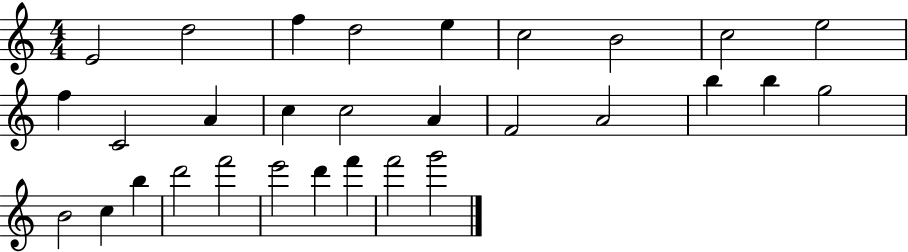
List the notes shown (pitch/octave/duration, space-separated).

E4/h D5/h F5/q D5/h E5/q C5/h B4/h C5/h E5/h F5/q C4/h A4/q C5/q C5/h A4/q F4/h A4/h B5/q B5/q G5/h B4/h C5/q B5/q D6/h F6/h E6/h D6/q F6/q F6/h G6/h